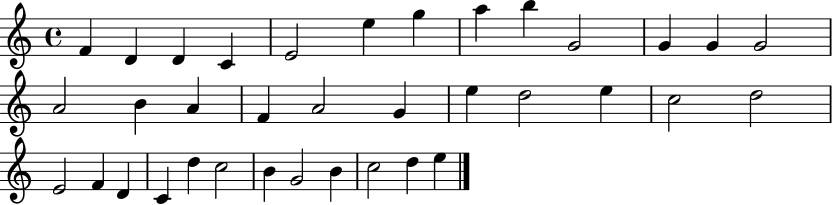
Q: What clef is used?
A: treble